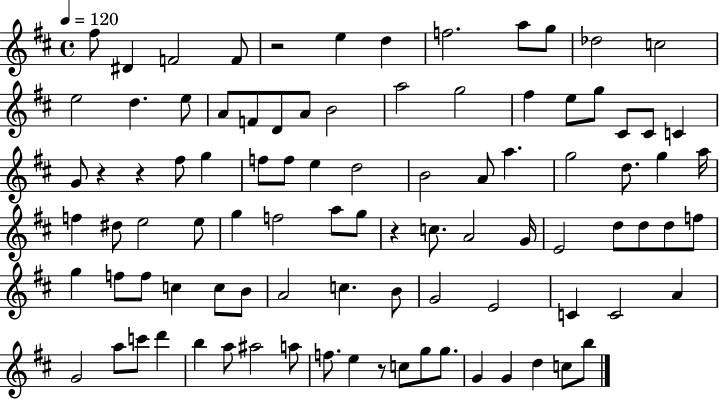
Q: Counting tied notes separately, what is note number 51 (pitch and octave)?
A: A4